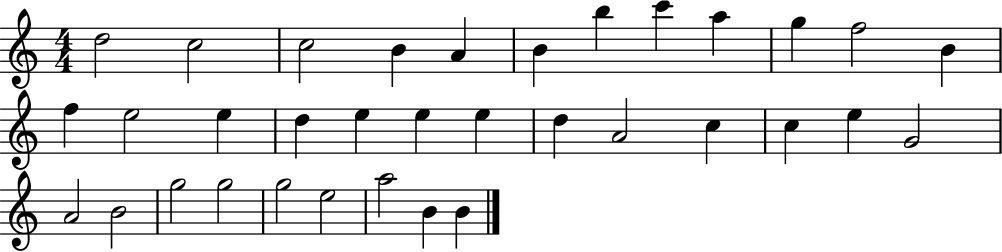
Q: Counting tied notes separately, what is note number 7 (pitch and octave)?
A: B5